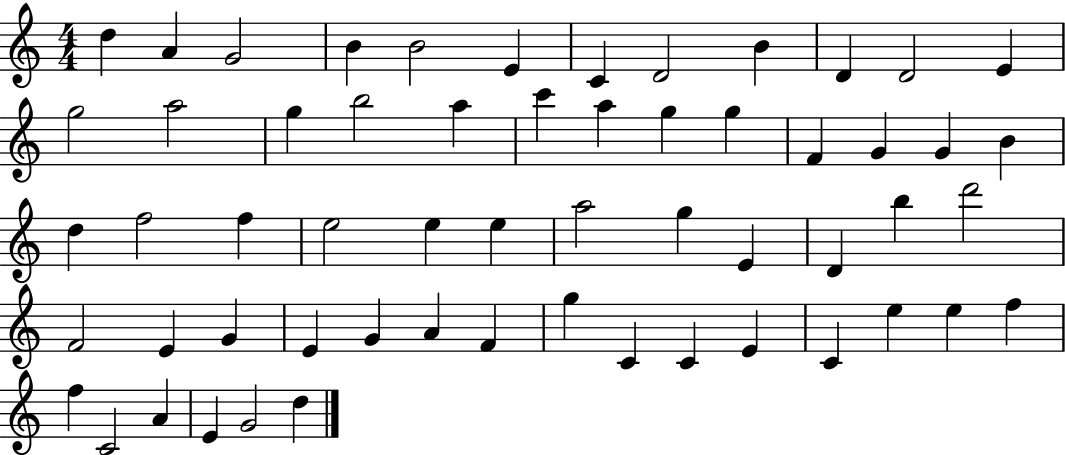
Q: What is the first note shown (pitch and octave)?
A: D5